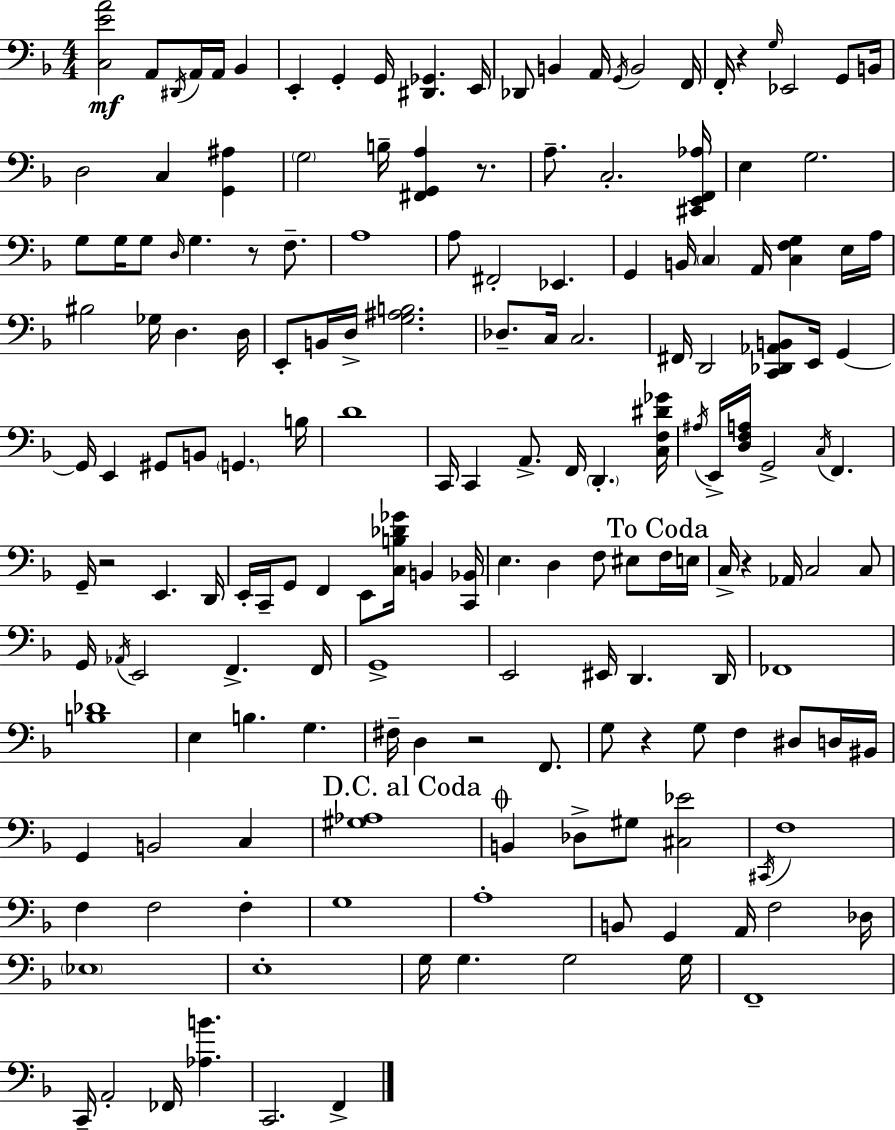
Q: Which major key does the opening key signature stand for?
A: F major